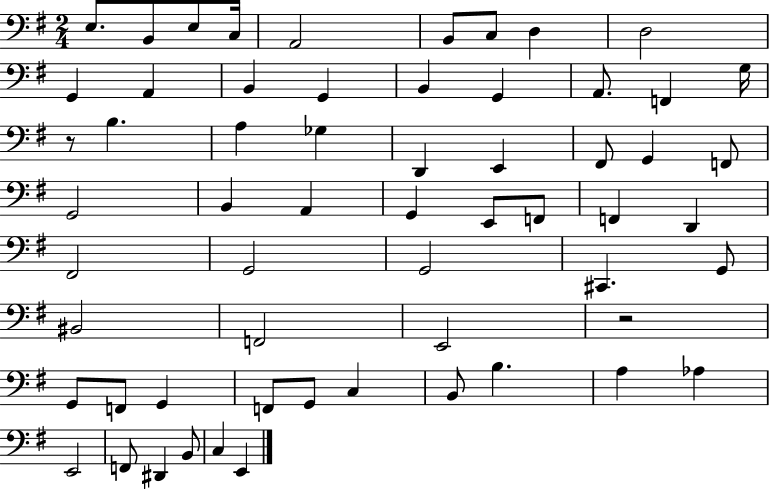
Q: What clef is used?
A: bass